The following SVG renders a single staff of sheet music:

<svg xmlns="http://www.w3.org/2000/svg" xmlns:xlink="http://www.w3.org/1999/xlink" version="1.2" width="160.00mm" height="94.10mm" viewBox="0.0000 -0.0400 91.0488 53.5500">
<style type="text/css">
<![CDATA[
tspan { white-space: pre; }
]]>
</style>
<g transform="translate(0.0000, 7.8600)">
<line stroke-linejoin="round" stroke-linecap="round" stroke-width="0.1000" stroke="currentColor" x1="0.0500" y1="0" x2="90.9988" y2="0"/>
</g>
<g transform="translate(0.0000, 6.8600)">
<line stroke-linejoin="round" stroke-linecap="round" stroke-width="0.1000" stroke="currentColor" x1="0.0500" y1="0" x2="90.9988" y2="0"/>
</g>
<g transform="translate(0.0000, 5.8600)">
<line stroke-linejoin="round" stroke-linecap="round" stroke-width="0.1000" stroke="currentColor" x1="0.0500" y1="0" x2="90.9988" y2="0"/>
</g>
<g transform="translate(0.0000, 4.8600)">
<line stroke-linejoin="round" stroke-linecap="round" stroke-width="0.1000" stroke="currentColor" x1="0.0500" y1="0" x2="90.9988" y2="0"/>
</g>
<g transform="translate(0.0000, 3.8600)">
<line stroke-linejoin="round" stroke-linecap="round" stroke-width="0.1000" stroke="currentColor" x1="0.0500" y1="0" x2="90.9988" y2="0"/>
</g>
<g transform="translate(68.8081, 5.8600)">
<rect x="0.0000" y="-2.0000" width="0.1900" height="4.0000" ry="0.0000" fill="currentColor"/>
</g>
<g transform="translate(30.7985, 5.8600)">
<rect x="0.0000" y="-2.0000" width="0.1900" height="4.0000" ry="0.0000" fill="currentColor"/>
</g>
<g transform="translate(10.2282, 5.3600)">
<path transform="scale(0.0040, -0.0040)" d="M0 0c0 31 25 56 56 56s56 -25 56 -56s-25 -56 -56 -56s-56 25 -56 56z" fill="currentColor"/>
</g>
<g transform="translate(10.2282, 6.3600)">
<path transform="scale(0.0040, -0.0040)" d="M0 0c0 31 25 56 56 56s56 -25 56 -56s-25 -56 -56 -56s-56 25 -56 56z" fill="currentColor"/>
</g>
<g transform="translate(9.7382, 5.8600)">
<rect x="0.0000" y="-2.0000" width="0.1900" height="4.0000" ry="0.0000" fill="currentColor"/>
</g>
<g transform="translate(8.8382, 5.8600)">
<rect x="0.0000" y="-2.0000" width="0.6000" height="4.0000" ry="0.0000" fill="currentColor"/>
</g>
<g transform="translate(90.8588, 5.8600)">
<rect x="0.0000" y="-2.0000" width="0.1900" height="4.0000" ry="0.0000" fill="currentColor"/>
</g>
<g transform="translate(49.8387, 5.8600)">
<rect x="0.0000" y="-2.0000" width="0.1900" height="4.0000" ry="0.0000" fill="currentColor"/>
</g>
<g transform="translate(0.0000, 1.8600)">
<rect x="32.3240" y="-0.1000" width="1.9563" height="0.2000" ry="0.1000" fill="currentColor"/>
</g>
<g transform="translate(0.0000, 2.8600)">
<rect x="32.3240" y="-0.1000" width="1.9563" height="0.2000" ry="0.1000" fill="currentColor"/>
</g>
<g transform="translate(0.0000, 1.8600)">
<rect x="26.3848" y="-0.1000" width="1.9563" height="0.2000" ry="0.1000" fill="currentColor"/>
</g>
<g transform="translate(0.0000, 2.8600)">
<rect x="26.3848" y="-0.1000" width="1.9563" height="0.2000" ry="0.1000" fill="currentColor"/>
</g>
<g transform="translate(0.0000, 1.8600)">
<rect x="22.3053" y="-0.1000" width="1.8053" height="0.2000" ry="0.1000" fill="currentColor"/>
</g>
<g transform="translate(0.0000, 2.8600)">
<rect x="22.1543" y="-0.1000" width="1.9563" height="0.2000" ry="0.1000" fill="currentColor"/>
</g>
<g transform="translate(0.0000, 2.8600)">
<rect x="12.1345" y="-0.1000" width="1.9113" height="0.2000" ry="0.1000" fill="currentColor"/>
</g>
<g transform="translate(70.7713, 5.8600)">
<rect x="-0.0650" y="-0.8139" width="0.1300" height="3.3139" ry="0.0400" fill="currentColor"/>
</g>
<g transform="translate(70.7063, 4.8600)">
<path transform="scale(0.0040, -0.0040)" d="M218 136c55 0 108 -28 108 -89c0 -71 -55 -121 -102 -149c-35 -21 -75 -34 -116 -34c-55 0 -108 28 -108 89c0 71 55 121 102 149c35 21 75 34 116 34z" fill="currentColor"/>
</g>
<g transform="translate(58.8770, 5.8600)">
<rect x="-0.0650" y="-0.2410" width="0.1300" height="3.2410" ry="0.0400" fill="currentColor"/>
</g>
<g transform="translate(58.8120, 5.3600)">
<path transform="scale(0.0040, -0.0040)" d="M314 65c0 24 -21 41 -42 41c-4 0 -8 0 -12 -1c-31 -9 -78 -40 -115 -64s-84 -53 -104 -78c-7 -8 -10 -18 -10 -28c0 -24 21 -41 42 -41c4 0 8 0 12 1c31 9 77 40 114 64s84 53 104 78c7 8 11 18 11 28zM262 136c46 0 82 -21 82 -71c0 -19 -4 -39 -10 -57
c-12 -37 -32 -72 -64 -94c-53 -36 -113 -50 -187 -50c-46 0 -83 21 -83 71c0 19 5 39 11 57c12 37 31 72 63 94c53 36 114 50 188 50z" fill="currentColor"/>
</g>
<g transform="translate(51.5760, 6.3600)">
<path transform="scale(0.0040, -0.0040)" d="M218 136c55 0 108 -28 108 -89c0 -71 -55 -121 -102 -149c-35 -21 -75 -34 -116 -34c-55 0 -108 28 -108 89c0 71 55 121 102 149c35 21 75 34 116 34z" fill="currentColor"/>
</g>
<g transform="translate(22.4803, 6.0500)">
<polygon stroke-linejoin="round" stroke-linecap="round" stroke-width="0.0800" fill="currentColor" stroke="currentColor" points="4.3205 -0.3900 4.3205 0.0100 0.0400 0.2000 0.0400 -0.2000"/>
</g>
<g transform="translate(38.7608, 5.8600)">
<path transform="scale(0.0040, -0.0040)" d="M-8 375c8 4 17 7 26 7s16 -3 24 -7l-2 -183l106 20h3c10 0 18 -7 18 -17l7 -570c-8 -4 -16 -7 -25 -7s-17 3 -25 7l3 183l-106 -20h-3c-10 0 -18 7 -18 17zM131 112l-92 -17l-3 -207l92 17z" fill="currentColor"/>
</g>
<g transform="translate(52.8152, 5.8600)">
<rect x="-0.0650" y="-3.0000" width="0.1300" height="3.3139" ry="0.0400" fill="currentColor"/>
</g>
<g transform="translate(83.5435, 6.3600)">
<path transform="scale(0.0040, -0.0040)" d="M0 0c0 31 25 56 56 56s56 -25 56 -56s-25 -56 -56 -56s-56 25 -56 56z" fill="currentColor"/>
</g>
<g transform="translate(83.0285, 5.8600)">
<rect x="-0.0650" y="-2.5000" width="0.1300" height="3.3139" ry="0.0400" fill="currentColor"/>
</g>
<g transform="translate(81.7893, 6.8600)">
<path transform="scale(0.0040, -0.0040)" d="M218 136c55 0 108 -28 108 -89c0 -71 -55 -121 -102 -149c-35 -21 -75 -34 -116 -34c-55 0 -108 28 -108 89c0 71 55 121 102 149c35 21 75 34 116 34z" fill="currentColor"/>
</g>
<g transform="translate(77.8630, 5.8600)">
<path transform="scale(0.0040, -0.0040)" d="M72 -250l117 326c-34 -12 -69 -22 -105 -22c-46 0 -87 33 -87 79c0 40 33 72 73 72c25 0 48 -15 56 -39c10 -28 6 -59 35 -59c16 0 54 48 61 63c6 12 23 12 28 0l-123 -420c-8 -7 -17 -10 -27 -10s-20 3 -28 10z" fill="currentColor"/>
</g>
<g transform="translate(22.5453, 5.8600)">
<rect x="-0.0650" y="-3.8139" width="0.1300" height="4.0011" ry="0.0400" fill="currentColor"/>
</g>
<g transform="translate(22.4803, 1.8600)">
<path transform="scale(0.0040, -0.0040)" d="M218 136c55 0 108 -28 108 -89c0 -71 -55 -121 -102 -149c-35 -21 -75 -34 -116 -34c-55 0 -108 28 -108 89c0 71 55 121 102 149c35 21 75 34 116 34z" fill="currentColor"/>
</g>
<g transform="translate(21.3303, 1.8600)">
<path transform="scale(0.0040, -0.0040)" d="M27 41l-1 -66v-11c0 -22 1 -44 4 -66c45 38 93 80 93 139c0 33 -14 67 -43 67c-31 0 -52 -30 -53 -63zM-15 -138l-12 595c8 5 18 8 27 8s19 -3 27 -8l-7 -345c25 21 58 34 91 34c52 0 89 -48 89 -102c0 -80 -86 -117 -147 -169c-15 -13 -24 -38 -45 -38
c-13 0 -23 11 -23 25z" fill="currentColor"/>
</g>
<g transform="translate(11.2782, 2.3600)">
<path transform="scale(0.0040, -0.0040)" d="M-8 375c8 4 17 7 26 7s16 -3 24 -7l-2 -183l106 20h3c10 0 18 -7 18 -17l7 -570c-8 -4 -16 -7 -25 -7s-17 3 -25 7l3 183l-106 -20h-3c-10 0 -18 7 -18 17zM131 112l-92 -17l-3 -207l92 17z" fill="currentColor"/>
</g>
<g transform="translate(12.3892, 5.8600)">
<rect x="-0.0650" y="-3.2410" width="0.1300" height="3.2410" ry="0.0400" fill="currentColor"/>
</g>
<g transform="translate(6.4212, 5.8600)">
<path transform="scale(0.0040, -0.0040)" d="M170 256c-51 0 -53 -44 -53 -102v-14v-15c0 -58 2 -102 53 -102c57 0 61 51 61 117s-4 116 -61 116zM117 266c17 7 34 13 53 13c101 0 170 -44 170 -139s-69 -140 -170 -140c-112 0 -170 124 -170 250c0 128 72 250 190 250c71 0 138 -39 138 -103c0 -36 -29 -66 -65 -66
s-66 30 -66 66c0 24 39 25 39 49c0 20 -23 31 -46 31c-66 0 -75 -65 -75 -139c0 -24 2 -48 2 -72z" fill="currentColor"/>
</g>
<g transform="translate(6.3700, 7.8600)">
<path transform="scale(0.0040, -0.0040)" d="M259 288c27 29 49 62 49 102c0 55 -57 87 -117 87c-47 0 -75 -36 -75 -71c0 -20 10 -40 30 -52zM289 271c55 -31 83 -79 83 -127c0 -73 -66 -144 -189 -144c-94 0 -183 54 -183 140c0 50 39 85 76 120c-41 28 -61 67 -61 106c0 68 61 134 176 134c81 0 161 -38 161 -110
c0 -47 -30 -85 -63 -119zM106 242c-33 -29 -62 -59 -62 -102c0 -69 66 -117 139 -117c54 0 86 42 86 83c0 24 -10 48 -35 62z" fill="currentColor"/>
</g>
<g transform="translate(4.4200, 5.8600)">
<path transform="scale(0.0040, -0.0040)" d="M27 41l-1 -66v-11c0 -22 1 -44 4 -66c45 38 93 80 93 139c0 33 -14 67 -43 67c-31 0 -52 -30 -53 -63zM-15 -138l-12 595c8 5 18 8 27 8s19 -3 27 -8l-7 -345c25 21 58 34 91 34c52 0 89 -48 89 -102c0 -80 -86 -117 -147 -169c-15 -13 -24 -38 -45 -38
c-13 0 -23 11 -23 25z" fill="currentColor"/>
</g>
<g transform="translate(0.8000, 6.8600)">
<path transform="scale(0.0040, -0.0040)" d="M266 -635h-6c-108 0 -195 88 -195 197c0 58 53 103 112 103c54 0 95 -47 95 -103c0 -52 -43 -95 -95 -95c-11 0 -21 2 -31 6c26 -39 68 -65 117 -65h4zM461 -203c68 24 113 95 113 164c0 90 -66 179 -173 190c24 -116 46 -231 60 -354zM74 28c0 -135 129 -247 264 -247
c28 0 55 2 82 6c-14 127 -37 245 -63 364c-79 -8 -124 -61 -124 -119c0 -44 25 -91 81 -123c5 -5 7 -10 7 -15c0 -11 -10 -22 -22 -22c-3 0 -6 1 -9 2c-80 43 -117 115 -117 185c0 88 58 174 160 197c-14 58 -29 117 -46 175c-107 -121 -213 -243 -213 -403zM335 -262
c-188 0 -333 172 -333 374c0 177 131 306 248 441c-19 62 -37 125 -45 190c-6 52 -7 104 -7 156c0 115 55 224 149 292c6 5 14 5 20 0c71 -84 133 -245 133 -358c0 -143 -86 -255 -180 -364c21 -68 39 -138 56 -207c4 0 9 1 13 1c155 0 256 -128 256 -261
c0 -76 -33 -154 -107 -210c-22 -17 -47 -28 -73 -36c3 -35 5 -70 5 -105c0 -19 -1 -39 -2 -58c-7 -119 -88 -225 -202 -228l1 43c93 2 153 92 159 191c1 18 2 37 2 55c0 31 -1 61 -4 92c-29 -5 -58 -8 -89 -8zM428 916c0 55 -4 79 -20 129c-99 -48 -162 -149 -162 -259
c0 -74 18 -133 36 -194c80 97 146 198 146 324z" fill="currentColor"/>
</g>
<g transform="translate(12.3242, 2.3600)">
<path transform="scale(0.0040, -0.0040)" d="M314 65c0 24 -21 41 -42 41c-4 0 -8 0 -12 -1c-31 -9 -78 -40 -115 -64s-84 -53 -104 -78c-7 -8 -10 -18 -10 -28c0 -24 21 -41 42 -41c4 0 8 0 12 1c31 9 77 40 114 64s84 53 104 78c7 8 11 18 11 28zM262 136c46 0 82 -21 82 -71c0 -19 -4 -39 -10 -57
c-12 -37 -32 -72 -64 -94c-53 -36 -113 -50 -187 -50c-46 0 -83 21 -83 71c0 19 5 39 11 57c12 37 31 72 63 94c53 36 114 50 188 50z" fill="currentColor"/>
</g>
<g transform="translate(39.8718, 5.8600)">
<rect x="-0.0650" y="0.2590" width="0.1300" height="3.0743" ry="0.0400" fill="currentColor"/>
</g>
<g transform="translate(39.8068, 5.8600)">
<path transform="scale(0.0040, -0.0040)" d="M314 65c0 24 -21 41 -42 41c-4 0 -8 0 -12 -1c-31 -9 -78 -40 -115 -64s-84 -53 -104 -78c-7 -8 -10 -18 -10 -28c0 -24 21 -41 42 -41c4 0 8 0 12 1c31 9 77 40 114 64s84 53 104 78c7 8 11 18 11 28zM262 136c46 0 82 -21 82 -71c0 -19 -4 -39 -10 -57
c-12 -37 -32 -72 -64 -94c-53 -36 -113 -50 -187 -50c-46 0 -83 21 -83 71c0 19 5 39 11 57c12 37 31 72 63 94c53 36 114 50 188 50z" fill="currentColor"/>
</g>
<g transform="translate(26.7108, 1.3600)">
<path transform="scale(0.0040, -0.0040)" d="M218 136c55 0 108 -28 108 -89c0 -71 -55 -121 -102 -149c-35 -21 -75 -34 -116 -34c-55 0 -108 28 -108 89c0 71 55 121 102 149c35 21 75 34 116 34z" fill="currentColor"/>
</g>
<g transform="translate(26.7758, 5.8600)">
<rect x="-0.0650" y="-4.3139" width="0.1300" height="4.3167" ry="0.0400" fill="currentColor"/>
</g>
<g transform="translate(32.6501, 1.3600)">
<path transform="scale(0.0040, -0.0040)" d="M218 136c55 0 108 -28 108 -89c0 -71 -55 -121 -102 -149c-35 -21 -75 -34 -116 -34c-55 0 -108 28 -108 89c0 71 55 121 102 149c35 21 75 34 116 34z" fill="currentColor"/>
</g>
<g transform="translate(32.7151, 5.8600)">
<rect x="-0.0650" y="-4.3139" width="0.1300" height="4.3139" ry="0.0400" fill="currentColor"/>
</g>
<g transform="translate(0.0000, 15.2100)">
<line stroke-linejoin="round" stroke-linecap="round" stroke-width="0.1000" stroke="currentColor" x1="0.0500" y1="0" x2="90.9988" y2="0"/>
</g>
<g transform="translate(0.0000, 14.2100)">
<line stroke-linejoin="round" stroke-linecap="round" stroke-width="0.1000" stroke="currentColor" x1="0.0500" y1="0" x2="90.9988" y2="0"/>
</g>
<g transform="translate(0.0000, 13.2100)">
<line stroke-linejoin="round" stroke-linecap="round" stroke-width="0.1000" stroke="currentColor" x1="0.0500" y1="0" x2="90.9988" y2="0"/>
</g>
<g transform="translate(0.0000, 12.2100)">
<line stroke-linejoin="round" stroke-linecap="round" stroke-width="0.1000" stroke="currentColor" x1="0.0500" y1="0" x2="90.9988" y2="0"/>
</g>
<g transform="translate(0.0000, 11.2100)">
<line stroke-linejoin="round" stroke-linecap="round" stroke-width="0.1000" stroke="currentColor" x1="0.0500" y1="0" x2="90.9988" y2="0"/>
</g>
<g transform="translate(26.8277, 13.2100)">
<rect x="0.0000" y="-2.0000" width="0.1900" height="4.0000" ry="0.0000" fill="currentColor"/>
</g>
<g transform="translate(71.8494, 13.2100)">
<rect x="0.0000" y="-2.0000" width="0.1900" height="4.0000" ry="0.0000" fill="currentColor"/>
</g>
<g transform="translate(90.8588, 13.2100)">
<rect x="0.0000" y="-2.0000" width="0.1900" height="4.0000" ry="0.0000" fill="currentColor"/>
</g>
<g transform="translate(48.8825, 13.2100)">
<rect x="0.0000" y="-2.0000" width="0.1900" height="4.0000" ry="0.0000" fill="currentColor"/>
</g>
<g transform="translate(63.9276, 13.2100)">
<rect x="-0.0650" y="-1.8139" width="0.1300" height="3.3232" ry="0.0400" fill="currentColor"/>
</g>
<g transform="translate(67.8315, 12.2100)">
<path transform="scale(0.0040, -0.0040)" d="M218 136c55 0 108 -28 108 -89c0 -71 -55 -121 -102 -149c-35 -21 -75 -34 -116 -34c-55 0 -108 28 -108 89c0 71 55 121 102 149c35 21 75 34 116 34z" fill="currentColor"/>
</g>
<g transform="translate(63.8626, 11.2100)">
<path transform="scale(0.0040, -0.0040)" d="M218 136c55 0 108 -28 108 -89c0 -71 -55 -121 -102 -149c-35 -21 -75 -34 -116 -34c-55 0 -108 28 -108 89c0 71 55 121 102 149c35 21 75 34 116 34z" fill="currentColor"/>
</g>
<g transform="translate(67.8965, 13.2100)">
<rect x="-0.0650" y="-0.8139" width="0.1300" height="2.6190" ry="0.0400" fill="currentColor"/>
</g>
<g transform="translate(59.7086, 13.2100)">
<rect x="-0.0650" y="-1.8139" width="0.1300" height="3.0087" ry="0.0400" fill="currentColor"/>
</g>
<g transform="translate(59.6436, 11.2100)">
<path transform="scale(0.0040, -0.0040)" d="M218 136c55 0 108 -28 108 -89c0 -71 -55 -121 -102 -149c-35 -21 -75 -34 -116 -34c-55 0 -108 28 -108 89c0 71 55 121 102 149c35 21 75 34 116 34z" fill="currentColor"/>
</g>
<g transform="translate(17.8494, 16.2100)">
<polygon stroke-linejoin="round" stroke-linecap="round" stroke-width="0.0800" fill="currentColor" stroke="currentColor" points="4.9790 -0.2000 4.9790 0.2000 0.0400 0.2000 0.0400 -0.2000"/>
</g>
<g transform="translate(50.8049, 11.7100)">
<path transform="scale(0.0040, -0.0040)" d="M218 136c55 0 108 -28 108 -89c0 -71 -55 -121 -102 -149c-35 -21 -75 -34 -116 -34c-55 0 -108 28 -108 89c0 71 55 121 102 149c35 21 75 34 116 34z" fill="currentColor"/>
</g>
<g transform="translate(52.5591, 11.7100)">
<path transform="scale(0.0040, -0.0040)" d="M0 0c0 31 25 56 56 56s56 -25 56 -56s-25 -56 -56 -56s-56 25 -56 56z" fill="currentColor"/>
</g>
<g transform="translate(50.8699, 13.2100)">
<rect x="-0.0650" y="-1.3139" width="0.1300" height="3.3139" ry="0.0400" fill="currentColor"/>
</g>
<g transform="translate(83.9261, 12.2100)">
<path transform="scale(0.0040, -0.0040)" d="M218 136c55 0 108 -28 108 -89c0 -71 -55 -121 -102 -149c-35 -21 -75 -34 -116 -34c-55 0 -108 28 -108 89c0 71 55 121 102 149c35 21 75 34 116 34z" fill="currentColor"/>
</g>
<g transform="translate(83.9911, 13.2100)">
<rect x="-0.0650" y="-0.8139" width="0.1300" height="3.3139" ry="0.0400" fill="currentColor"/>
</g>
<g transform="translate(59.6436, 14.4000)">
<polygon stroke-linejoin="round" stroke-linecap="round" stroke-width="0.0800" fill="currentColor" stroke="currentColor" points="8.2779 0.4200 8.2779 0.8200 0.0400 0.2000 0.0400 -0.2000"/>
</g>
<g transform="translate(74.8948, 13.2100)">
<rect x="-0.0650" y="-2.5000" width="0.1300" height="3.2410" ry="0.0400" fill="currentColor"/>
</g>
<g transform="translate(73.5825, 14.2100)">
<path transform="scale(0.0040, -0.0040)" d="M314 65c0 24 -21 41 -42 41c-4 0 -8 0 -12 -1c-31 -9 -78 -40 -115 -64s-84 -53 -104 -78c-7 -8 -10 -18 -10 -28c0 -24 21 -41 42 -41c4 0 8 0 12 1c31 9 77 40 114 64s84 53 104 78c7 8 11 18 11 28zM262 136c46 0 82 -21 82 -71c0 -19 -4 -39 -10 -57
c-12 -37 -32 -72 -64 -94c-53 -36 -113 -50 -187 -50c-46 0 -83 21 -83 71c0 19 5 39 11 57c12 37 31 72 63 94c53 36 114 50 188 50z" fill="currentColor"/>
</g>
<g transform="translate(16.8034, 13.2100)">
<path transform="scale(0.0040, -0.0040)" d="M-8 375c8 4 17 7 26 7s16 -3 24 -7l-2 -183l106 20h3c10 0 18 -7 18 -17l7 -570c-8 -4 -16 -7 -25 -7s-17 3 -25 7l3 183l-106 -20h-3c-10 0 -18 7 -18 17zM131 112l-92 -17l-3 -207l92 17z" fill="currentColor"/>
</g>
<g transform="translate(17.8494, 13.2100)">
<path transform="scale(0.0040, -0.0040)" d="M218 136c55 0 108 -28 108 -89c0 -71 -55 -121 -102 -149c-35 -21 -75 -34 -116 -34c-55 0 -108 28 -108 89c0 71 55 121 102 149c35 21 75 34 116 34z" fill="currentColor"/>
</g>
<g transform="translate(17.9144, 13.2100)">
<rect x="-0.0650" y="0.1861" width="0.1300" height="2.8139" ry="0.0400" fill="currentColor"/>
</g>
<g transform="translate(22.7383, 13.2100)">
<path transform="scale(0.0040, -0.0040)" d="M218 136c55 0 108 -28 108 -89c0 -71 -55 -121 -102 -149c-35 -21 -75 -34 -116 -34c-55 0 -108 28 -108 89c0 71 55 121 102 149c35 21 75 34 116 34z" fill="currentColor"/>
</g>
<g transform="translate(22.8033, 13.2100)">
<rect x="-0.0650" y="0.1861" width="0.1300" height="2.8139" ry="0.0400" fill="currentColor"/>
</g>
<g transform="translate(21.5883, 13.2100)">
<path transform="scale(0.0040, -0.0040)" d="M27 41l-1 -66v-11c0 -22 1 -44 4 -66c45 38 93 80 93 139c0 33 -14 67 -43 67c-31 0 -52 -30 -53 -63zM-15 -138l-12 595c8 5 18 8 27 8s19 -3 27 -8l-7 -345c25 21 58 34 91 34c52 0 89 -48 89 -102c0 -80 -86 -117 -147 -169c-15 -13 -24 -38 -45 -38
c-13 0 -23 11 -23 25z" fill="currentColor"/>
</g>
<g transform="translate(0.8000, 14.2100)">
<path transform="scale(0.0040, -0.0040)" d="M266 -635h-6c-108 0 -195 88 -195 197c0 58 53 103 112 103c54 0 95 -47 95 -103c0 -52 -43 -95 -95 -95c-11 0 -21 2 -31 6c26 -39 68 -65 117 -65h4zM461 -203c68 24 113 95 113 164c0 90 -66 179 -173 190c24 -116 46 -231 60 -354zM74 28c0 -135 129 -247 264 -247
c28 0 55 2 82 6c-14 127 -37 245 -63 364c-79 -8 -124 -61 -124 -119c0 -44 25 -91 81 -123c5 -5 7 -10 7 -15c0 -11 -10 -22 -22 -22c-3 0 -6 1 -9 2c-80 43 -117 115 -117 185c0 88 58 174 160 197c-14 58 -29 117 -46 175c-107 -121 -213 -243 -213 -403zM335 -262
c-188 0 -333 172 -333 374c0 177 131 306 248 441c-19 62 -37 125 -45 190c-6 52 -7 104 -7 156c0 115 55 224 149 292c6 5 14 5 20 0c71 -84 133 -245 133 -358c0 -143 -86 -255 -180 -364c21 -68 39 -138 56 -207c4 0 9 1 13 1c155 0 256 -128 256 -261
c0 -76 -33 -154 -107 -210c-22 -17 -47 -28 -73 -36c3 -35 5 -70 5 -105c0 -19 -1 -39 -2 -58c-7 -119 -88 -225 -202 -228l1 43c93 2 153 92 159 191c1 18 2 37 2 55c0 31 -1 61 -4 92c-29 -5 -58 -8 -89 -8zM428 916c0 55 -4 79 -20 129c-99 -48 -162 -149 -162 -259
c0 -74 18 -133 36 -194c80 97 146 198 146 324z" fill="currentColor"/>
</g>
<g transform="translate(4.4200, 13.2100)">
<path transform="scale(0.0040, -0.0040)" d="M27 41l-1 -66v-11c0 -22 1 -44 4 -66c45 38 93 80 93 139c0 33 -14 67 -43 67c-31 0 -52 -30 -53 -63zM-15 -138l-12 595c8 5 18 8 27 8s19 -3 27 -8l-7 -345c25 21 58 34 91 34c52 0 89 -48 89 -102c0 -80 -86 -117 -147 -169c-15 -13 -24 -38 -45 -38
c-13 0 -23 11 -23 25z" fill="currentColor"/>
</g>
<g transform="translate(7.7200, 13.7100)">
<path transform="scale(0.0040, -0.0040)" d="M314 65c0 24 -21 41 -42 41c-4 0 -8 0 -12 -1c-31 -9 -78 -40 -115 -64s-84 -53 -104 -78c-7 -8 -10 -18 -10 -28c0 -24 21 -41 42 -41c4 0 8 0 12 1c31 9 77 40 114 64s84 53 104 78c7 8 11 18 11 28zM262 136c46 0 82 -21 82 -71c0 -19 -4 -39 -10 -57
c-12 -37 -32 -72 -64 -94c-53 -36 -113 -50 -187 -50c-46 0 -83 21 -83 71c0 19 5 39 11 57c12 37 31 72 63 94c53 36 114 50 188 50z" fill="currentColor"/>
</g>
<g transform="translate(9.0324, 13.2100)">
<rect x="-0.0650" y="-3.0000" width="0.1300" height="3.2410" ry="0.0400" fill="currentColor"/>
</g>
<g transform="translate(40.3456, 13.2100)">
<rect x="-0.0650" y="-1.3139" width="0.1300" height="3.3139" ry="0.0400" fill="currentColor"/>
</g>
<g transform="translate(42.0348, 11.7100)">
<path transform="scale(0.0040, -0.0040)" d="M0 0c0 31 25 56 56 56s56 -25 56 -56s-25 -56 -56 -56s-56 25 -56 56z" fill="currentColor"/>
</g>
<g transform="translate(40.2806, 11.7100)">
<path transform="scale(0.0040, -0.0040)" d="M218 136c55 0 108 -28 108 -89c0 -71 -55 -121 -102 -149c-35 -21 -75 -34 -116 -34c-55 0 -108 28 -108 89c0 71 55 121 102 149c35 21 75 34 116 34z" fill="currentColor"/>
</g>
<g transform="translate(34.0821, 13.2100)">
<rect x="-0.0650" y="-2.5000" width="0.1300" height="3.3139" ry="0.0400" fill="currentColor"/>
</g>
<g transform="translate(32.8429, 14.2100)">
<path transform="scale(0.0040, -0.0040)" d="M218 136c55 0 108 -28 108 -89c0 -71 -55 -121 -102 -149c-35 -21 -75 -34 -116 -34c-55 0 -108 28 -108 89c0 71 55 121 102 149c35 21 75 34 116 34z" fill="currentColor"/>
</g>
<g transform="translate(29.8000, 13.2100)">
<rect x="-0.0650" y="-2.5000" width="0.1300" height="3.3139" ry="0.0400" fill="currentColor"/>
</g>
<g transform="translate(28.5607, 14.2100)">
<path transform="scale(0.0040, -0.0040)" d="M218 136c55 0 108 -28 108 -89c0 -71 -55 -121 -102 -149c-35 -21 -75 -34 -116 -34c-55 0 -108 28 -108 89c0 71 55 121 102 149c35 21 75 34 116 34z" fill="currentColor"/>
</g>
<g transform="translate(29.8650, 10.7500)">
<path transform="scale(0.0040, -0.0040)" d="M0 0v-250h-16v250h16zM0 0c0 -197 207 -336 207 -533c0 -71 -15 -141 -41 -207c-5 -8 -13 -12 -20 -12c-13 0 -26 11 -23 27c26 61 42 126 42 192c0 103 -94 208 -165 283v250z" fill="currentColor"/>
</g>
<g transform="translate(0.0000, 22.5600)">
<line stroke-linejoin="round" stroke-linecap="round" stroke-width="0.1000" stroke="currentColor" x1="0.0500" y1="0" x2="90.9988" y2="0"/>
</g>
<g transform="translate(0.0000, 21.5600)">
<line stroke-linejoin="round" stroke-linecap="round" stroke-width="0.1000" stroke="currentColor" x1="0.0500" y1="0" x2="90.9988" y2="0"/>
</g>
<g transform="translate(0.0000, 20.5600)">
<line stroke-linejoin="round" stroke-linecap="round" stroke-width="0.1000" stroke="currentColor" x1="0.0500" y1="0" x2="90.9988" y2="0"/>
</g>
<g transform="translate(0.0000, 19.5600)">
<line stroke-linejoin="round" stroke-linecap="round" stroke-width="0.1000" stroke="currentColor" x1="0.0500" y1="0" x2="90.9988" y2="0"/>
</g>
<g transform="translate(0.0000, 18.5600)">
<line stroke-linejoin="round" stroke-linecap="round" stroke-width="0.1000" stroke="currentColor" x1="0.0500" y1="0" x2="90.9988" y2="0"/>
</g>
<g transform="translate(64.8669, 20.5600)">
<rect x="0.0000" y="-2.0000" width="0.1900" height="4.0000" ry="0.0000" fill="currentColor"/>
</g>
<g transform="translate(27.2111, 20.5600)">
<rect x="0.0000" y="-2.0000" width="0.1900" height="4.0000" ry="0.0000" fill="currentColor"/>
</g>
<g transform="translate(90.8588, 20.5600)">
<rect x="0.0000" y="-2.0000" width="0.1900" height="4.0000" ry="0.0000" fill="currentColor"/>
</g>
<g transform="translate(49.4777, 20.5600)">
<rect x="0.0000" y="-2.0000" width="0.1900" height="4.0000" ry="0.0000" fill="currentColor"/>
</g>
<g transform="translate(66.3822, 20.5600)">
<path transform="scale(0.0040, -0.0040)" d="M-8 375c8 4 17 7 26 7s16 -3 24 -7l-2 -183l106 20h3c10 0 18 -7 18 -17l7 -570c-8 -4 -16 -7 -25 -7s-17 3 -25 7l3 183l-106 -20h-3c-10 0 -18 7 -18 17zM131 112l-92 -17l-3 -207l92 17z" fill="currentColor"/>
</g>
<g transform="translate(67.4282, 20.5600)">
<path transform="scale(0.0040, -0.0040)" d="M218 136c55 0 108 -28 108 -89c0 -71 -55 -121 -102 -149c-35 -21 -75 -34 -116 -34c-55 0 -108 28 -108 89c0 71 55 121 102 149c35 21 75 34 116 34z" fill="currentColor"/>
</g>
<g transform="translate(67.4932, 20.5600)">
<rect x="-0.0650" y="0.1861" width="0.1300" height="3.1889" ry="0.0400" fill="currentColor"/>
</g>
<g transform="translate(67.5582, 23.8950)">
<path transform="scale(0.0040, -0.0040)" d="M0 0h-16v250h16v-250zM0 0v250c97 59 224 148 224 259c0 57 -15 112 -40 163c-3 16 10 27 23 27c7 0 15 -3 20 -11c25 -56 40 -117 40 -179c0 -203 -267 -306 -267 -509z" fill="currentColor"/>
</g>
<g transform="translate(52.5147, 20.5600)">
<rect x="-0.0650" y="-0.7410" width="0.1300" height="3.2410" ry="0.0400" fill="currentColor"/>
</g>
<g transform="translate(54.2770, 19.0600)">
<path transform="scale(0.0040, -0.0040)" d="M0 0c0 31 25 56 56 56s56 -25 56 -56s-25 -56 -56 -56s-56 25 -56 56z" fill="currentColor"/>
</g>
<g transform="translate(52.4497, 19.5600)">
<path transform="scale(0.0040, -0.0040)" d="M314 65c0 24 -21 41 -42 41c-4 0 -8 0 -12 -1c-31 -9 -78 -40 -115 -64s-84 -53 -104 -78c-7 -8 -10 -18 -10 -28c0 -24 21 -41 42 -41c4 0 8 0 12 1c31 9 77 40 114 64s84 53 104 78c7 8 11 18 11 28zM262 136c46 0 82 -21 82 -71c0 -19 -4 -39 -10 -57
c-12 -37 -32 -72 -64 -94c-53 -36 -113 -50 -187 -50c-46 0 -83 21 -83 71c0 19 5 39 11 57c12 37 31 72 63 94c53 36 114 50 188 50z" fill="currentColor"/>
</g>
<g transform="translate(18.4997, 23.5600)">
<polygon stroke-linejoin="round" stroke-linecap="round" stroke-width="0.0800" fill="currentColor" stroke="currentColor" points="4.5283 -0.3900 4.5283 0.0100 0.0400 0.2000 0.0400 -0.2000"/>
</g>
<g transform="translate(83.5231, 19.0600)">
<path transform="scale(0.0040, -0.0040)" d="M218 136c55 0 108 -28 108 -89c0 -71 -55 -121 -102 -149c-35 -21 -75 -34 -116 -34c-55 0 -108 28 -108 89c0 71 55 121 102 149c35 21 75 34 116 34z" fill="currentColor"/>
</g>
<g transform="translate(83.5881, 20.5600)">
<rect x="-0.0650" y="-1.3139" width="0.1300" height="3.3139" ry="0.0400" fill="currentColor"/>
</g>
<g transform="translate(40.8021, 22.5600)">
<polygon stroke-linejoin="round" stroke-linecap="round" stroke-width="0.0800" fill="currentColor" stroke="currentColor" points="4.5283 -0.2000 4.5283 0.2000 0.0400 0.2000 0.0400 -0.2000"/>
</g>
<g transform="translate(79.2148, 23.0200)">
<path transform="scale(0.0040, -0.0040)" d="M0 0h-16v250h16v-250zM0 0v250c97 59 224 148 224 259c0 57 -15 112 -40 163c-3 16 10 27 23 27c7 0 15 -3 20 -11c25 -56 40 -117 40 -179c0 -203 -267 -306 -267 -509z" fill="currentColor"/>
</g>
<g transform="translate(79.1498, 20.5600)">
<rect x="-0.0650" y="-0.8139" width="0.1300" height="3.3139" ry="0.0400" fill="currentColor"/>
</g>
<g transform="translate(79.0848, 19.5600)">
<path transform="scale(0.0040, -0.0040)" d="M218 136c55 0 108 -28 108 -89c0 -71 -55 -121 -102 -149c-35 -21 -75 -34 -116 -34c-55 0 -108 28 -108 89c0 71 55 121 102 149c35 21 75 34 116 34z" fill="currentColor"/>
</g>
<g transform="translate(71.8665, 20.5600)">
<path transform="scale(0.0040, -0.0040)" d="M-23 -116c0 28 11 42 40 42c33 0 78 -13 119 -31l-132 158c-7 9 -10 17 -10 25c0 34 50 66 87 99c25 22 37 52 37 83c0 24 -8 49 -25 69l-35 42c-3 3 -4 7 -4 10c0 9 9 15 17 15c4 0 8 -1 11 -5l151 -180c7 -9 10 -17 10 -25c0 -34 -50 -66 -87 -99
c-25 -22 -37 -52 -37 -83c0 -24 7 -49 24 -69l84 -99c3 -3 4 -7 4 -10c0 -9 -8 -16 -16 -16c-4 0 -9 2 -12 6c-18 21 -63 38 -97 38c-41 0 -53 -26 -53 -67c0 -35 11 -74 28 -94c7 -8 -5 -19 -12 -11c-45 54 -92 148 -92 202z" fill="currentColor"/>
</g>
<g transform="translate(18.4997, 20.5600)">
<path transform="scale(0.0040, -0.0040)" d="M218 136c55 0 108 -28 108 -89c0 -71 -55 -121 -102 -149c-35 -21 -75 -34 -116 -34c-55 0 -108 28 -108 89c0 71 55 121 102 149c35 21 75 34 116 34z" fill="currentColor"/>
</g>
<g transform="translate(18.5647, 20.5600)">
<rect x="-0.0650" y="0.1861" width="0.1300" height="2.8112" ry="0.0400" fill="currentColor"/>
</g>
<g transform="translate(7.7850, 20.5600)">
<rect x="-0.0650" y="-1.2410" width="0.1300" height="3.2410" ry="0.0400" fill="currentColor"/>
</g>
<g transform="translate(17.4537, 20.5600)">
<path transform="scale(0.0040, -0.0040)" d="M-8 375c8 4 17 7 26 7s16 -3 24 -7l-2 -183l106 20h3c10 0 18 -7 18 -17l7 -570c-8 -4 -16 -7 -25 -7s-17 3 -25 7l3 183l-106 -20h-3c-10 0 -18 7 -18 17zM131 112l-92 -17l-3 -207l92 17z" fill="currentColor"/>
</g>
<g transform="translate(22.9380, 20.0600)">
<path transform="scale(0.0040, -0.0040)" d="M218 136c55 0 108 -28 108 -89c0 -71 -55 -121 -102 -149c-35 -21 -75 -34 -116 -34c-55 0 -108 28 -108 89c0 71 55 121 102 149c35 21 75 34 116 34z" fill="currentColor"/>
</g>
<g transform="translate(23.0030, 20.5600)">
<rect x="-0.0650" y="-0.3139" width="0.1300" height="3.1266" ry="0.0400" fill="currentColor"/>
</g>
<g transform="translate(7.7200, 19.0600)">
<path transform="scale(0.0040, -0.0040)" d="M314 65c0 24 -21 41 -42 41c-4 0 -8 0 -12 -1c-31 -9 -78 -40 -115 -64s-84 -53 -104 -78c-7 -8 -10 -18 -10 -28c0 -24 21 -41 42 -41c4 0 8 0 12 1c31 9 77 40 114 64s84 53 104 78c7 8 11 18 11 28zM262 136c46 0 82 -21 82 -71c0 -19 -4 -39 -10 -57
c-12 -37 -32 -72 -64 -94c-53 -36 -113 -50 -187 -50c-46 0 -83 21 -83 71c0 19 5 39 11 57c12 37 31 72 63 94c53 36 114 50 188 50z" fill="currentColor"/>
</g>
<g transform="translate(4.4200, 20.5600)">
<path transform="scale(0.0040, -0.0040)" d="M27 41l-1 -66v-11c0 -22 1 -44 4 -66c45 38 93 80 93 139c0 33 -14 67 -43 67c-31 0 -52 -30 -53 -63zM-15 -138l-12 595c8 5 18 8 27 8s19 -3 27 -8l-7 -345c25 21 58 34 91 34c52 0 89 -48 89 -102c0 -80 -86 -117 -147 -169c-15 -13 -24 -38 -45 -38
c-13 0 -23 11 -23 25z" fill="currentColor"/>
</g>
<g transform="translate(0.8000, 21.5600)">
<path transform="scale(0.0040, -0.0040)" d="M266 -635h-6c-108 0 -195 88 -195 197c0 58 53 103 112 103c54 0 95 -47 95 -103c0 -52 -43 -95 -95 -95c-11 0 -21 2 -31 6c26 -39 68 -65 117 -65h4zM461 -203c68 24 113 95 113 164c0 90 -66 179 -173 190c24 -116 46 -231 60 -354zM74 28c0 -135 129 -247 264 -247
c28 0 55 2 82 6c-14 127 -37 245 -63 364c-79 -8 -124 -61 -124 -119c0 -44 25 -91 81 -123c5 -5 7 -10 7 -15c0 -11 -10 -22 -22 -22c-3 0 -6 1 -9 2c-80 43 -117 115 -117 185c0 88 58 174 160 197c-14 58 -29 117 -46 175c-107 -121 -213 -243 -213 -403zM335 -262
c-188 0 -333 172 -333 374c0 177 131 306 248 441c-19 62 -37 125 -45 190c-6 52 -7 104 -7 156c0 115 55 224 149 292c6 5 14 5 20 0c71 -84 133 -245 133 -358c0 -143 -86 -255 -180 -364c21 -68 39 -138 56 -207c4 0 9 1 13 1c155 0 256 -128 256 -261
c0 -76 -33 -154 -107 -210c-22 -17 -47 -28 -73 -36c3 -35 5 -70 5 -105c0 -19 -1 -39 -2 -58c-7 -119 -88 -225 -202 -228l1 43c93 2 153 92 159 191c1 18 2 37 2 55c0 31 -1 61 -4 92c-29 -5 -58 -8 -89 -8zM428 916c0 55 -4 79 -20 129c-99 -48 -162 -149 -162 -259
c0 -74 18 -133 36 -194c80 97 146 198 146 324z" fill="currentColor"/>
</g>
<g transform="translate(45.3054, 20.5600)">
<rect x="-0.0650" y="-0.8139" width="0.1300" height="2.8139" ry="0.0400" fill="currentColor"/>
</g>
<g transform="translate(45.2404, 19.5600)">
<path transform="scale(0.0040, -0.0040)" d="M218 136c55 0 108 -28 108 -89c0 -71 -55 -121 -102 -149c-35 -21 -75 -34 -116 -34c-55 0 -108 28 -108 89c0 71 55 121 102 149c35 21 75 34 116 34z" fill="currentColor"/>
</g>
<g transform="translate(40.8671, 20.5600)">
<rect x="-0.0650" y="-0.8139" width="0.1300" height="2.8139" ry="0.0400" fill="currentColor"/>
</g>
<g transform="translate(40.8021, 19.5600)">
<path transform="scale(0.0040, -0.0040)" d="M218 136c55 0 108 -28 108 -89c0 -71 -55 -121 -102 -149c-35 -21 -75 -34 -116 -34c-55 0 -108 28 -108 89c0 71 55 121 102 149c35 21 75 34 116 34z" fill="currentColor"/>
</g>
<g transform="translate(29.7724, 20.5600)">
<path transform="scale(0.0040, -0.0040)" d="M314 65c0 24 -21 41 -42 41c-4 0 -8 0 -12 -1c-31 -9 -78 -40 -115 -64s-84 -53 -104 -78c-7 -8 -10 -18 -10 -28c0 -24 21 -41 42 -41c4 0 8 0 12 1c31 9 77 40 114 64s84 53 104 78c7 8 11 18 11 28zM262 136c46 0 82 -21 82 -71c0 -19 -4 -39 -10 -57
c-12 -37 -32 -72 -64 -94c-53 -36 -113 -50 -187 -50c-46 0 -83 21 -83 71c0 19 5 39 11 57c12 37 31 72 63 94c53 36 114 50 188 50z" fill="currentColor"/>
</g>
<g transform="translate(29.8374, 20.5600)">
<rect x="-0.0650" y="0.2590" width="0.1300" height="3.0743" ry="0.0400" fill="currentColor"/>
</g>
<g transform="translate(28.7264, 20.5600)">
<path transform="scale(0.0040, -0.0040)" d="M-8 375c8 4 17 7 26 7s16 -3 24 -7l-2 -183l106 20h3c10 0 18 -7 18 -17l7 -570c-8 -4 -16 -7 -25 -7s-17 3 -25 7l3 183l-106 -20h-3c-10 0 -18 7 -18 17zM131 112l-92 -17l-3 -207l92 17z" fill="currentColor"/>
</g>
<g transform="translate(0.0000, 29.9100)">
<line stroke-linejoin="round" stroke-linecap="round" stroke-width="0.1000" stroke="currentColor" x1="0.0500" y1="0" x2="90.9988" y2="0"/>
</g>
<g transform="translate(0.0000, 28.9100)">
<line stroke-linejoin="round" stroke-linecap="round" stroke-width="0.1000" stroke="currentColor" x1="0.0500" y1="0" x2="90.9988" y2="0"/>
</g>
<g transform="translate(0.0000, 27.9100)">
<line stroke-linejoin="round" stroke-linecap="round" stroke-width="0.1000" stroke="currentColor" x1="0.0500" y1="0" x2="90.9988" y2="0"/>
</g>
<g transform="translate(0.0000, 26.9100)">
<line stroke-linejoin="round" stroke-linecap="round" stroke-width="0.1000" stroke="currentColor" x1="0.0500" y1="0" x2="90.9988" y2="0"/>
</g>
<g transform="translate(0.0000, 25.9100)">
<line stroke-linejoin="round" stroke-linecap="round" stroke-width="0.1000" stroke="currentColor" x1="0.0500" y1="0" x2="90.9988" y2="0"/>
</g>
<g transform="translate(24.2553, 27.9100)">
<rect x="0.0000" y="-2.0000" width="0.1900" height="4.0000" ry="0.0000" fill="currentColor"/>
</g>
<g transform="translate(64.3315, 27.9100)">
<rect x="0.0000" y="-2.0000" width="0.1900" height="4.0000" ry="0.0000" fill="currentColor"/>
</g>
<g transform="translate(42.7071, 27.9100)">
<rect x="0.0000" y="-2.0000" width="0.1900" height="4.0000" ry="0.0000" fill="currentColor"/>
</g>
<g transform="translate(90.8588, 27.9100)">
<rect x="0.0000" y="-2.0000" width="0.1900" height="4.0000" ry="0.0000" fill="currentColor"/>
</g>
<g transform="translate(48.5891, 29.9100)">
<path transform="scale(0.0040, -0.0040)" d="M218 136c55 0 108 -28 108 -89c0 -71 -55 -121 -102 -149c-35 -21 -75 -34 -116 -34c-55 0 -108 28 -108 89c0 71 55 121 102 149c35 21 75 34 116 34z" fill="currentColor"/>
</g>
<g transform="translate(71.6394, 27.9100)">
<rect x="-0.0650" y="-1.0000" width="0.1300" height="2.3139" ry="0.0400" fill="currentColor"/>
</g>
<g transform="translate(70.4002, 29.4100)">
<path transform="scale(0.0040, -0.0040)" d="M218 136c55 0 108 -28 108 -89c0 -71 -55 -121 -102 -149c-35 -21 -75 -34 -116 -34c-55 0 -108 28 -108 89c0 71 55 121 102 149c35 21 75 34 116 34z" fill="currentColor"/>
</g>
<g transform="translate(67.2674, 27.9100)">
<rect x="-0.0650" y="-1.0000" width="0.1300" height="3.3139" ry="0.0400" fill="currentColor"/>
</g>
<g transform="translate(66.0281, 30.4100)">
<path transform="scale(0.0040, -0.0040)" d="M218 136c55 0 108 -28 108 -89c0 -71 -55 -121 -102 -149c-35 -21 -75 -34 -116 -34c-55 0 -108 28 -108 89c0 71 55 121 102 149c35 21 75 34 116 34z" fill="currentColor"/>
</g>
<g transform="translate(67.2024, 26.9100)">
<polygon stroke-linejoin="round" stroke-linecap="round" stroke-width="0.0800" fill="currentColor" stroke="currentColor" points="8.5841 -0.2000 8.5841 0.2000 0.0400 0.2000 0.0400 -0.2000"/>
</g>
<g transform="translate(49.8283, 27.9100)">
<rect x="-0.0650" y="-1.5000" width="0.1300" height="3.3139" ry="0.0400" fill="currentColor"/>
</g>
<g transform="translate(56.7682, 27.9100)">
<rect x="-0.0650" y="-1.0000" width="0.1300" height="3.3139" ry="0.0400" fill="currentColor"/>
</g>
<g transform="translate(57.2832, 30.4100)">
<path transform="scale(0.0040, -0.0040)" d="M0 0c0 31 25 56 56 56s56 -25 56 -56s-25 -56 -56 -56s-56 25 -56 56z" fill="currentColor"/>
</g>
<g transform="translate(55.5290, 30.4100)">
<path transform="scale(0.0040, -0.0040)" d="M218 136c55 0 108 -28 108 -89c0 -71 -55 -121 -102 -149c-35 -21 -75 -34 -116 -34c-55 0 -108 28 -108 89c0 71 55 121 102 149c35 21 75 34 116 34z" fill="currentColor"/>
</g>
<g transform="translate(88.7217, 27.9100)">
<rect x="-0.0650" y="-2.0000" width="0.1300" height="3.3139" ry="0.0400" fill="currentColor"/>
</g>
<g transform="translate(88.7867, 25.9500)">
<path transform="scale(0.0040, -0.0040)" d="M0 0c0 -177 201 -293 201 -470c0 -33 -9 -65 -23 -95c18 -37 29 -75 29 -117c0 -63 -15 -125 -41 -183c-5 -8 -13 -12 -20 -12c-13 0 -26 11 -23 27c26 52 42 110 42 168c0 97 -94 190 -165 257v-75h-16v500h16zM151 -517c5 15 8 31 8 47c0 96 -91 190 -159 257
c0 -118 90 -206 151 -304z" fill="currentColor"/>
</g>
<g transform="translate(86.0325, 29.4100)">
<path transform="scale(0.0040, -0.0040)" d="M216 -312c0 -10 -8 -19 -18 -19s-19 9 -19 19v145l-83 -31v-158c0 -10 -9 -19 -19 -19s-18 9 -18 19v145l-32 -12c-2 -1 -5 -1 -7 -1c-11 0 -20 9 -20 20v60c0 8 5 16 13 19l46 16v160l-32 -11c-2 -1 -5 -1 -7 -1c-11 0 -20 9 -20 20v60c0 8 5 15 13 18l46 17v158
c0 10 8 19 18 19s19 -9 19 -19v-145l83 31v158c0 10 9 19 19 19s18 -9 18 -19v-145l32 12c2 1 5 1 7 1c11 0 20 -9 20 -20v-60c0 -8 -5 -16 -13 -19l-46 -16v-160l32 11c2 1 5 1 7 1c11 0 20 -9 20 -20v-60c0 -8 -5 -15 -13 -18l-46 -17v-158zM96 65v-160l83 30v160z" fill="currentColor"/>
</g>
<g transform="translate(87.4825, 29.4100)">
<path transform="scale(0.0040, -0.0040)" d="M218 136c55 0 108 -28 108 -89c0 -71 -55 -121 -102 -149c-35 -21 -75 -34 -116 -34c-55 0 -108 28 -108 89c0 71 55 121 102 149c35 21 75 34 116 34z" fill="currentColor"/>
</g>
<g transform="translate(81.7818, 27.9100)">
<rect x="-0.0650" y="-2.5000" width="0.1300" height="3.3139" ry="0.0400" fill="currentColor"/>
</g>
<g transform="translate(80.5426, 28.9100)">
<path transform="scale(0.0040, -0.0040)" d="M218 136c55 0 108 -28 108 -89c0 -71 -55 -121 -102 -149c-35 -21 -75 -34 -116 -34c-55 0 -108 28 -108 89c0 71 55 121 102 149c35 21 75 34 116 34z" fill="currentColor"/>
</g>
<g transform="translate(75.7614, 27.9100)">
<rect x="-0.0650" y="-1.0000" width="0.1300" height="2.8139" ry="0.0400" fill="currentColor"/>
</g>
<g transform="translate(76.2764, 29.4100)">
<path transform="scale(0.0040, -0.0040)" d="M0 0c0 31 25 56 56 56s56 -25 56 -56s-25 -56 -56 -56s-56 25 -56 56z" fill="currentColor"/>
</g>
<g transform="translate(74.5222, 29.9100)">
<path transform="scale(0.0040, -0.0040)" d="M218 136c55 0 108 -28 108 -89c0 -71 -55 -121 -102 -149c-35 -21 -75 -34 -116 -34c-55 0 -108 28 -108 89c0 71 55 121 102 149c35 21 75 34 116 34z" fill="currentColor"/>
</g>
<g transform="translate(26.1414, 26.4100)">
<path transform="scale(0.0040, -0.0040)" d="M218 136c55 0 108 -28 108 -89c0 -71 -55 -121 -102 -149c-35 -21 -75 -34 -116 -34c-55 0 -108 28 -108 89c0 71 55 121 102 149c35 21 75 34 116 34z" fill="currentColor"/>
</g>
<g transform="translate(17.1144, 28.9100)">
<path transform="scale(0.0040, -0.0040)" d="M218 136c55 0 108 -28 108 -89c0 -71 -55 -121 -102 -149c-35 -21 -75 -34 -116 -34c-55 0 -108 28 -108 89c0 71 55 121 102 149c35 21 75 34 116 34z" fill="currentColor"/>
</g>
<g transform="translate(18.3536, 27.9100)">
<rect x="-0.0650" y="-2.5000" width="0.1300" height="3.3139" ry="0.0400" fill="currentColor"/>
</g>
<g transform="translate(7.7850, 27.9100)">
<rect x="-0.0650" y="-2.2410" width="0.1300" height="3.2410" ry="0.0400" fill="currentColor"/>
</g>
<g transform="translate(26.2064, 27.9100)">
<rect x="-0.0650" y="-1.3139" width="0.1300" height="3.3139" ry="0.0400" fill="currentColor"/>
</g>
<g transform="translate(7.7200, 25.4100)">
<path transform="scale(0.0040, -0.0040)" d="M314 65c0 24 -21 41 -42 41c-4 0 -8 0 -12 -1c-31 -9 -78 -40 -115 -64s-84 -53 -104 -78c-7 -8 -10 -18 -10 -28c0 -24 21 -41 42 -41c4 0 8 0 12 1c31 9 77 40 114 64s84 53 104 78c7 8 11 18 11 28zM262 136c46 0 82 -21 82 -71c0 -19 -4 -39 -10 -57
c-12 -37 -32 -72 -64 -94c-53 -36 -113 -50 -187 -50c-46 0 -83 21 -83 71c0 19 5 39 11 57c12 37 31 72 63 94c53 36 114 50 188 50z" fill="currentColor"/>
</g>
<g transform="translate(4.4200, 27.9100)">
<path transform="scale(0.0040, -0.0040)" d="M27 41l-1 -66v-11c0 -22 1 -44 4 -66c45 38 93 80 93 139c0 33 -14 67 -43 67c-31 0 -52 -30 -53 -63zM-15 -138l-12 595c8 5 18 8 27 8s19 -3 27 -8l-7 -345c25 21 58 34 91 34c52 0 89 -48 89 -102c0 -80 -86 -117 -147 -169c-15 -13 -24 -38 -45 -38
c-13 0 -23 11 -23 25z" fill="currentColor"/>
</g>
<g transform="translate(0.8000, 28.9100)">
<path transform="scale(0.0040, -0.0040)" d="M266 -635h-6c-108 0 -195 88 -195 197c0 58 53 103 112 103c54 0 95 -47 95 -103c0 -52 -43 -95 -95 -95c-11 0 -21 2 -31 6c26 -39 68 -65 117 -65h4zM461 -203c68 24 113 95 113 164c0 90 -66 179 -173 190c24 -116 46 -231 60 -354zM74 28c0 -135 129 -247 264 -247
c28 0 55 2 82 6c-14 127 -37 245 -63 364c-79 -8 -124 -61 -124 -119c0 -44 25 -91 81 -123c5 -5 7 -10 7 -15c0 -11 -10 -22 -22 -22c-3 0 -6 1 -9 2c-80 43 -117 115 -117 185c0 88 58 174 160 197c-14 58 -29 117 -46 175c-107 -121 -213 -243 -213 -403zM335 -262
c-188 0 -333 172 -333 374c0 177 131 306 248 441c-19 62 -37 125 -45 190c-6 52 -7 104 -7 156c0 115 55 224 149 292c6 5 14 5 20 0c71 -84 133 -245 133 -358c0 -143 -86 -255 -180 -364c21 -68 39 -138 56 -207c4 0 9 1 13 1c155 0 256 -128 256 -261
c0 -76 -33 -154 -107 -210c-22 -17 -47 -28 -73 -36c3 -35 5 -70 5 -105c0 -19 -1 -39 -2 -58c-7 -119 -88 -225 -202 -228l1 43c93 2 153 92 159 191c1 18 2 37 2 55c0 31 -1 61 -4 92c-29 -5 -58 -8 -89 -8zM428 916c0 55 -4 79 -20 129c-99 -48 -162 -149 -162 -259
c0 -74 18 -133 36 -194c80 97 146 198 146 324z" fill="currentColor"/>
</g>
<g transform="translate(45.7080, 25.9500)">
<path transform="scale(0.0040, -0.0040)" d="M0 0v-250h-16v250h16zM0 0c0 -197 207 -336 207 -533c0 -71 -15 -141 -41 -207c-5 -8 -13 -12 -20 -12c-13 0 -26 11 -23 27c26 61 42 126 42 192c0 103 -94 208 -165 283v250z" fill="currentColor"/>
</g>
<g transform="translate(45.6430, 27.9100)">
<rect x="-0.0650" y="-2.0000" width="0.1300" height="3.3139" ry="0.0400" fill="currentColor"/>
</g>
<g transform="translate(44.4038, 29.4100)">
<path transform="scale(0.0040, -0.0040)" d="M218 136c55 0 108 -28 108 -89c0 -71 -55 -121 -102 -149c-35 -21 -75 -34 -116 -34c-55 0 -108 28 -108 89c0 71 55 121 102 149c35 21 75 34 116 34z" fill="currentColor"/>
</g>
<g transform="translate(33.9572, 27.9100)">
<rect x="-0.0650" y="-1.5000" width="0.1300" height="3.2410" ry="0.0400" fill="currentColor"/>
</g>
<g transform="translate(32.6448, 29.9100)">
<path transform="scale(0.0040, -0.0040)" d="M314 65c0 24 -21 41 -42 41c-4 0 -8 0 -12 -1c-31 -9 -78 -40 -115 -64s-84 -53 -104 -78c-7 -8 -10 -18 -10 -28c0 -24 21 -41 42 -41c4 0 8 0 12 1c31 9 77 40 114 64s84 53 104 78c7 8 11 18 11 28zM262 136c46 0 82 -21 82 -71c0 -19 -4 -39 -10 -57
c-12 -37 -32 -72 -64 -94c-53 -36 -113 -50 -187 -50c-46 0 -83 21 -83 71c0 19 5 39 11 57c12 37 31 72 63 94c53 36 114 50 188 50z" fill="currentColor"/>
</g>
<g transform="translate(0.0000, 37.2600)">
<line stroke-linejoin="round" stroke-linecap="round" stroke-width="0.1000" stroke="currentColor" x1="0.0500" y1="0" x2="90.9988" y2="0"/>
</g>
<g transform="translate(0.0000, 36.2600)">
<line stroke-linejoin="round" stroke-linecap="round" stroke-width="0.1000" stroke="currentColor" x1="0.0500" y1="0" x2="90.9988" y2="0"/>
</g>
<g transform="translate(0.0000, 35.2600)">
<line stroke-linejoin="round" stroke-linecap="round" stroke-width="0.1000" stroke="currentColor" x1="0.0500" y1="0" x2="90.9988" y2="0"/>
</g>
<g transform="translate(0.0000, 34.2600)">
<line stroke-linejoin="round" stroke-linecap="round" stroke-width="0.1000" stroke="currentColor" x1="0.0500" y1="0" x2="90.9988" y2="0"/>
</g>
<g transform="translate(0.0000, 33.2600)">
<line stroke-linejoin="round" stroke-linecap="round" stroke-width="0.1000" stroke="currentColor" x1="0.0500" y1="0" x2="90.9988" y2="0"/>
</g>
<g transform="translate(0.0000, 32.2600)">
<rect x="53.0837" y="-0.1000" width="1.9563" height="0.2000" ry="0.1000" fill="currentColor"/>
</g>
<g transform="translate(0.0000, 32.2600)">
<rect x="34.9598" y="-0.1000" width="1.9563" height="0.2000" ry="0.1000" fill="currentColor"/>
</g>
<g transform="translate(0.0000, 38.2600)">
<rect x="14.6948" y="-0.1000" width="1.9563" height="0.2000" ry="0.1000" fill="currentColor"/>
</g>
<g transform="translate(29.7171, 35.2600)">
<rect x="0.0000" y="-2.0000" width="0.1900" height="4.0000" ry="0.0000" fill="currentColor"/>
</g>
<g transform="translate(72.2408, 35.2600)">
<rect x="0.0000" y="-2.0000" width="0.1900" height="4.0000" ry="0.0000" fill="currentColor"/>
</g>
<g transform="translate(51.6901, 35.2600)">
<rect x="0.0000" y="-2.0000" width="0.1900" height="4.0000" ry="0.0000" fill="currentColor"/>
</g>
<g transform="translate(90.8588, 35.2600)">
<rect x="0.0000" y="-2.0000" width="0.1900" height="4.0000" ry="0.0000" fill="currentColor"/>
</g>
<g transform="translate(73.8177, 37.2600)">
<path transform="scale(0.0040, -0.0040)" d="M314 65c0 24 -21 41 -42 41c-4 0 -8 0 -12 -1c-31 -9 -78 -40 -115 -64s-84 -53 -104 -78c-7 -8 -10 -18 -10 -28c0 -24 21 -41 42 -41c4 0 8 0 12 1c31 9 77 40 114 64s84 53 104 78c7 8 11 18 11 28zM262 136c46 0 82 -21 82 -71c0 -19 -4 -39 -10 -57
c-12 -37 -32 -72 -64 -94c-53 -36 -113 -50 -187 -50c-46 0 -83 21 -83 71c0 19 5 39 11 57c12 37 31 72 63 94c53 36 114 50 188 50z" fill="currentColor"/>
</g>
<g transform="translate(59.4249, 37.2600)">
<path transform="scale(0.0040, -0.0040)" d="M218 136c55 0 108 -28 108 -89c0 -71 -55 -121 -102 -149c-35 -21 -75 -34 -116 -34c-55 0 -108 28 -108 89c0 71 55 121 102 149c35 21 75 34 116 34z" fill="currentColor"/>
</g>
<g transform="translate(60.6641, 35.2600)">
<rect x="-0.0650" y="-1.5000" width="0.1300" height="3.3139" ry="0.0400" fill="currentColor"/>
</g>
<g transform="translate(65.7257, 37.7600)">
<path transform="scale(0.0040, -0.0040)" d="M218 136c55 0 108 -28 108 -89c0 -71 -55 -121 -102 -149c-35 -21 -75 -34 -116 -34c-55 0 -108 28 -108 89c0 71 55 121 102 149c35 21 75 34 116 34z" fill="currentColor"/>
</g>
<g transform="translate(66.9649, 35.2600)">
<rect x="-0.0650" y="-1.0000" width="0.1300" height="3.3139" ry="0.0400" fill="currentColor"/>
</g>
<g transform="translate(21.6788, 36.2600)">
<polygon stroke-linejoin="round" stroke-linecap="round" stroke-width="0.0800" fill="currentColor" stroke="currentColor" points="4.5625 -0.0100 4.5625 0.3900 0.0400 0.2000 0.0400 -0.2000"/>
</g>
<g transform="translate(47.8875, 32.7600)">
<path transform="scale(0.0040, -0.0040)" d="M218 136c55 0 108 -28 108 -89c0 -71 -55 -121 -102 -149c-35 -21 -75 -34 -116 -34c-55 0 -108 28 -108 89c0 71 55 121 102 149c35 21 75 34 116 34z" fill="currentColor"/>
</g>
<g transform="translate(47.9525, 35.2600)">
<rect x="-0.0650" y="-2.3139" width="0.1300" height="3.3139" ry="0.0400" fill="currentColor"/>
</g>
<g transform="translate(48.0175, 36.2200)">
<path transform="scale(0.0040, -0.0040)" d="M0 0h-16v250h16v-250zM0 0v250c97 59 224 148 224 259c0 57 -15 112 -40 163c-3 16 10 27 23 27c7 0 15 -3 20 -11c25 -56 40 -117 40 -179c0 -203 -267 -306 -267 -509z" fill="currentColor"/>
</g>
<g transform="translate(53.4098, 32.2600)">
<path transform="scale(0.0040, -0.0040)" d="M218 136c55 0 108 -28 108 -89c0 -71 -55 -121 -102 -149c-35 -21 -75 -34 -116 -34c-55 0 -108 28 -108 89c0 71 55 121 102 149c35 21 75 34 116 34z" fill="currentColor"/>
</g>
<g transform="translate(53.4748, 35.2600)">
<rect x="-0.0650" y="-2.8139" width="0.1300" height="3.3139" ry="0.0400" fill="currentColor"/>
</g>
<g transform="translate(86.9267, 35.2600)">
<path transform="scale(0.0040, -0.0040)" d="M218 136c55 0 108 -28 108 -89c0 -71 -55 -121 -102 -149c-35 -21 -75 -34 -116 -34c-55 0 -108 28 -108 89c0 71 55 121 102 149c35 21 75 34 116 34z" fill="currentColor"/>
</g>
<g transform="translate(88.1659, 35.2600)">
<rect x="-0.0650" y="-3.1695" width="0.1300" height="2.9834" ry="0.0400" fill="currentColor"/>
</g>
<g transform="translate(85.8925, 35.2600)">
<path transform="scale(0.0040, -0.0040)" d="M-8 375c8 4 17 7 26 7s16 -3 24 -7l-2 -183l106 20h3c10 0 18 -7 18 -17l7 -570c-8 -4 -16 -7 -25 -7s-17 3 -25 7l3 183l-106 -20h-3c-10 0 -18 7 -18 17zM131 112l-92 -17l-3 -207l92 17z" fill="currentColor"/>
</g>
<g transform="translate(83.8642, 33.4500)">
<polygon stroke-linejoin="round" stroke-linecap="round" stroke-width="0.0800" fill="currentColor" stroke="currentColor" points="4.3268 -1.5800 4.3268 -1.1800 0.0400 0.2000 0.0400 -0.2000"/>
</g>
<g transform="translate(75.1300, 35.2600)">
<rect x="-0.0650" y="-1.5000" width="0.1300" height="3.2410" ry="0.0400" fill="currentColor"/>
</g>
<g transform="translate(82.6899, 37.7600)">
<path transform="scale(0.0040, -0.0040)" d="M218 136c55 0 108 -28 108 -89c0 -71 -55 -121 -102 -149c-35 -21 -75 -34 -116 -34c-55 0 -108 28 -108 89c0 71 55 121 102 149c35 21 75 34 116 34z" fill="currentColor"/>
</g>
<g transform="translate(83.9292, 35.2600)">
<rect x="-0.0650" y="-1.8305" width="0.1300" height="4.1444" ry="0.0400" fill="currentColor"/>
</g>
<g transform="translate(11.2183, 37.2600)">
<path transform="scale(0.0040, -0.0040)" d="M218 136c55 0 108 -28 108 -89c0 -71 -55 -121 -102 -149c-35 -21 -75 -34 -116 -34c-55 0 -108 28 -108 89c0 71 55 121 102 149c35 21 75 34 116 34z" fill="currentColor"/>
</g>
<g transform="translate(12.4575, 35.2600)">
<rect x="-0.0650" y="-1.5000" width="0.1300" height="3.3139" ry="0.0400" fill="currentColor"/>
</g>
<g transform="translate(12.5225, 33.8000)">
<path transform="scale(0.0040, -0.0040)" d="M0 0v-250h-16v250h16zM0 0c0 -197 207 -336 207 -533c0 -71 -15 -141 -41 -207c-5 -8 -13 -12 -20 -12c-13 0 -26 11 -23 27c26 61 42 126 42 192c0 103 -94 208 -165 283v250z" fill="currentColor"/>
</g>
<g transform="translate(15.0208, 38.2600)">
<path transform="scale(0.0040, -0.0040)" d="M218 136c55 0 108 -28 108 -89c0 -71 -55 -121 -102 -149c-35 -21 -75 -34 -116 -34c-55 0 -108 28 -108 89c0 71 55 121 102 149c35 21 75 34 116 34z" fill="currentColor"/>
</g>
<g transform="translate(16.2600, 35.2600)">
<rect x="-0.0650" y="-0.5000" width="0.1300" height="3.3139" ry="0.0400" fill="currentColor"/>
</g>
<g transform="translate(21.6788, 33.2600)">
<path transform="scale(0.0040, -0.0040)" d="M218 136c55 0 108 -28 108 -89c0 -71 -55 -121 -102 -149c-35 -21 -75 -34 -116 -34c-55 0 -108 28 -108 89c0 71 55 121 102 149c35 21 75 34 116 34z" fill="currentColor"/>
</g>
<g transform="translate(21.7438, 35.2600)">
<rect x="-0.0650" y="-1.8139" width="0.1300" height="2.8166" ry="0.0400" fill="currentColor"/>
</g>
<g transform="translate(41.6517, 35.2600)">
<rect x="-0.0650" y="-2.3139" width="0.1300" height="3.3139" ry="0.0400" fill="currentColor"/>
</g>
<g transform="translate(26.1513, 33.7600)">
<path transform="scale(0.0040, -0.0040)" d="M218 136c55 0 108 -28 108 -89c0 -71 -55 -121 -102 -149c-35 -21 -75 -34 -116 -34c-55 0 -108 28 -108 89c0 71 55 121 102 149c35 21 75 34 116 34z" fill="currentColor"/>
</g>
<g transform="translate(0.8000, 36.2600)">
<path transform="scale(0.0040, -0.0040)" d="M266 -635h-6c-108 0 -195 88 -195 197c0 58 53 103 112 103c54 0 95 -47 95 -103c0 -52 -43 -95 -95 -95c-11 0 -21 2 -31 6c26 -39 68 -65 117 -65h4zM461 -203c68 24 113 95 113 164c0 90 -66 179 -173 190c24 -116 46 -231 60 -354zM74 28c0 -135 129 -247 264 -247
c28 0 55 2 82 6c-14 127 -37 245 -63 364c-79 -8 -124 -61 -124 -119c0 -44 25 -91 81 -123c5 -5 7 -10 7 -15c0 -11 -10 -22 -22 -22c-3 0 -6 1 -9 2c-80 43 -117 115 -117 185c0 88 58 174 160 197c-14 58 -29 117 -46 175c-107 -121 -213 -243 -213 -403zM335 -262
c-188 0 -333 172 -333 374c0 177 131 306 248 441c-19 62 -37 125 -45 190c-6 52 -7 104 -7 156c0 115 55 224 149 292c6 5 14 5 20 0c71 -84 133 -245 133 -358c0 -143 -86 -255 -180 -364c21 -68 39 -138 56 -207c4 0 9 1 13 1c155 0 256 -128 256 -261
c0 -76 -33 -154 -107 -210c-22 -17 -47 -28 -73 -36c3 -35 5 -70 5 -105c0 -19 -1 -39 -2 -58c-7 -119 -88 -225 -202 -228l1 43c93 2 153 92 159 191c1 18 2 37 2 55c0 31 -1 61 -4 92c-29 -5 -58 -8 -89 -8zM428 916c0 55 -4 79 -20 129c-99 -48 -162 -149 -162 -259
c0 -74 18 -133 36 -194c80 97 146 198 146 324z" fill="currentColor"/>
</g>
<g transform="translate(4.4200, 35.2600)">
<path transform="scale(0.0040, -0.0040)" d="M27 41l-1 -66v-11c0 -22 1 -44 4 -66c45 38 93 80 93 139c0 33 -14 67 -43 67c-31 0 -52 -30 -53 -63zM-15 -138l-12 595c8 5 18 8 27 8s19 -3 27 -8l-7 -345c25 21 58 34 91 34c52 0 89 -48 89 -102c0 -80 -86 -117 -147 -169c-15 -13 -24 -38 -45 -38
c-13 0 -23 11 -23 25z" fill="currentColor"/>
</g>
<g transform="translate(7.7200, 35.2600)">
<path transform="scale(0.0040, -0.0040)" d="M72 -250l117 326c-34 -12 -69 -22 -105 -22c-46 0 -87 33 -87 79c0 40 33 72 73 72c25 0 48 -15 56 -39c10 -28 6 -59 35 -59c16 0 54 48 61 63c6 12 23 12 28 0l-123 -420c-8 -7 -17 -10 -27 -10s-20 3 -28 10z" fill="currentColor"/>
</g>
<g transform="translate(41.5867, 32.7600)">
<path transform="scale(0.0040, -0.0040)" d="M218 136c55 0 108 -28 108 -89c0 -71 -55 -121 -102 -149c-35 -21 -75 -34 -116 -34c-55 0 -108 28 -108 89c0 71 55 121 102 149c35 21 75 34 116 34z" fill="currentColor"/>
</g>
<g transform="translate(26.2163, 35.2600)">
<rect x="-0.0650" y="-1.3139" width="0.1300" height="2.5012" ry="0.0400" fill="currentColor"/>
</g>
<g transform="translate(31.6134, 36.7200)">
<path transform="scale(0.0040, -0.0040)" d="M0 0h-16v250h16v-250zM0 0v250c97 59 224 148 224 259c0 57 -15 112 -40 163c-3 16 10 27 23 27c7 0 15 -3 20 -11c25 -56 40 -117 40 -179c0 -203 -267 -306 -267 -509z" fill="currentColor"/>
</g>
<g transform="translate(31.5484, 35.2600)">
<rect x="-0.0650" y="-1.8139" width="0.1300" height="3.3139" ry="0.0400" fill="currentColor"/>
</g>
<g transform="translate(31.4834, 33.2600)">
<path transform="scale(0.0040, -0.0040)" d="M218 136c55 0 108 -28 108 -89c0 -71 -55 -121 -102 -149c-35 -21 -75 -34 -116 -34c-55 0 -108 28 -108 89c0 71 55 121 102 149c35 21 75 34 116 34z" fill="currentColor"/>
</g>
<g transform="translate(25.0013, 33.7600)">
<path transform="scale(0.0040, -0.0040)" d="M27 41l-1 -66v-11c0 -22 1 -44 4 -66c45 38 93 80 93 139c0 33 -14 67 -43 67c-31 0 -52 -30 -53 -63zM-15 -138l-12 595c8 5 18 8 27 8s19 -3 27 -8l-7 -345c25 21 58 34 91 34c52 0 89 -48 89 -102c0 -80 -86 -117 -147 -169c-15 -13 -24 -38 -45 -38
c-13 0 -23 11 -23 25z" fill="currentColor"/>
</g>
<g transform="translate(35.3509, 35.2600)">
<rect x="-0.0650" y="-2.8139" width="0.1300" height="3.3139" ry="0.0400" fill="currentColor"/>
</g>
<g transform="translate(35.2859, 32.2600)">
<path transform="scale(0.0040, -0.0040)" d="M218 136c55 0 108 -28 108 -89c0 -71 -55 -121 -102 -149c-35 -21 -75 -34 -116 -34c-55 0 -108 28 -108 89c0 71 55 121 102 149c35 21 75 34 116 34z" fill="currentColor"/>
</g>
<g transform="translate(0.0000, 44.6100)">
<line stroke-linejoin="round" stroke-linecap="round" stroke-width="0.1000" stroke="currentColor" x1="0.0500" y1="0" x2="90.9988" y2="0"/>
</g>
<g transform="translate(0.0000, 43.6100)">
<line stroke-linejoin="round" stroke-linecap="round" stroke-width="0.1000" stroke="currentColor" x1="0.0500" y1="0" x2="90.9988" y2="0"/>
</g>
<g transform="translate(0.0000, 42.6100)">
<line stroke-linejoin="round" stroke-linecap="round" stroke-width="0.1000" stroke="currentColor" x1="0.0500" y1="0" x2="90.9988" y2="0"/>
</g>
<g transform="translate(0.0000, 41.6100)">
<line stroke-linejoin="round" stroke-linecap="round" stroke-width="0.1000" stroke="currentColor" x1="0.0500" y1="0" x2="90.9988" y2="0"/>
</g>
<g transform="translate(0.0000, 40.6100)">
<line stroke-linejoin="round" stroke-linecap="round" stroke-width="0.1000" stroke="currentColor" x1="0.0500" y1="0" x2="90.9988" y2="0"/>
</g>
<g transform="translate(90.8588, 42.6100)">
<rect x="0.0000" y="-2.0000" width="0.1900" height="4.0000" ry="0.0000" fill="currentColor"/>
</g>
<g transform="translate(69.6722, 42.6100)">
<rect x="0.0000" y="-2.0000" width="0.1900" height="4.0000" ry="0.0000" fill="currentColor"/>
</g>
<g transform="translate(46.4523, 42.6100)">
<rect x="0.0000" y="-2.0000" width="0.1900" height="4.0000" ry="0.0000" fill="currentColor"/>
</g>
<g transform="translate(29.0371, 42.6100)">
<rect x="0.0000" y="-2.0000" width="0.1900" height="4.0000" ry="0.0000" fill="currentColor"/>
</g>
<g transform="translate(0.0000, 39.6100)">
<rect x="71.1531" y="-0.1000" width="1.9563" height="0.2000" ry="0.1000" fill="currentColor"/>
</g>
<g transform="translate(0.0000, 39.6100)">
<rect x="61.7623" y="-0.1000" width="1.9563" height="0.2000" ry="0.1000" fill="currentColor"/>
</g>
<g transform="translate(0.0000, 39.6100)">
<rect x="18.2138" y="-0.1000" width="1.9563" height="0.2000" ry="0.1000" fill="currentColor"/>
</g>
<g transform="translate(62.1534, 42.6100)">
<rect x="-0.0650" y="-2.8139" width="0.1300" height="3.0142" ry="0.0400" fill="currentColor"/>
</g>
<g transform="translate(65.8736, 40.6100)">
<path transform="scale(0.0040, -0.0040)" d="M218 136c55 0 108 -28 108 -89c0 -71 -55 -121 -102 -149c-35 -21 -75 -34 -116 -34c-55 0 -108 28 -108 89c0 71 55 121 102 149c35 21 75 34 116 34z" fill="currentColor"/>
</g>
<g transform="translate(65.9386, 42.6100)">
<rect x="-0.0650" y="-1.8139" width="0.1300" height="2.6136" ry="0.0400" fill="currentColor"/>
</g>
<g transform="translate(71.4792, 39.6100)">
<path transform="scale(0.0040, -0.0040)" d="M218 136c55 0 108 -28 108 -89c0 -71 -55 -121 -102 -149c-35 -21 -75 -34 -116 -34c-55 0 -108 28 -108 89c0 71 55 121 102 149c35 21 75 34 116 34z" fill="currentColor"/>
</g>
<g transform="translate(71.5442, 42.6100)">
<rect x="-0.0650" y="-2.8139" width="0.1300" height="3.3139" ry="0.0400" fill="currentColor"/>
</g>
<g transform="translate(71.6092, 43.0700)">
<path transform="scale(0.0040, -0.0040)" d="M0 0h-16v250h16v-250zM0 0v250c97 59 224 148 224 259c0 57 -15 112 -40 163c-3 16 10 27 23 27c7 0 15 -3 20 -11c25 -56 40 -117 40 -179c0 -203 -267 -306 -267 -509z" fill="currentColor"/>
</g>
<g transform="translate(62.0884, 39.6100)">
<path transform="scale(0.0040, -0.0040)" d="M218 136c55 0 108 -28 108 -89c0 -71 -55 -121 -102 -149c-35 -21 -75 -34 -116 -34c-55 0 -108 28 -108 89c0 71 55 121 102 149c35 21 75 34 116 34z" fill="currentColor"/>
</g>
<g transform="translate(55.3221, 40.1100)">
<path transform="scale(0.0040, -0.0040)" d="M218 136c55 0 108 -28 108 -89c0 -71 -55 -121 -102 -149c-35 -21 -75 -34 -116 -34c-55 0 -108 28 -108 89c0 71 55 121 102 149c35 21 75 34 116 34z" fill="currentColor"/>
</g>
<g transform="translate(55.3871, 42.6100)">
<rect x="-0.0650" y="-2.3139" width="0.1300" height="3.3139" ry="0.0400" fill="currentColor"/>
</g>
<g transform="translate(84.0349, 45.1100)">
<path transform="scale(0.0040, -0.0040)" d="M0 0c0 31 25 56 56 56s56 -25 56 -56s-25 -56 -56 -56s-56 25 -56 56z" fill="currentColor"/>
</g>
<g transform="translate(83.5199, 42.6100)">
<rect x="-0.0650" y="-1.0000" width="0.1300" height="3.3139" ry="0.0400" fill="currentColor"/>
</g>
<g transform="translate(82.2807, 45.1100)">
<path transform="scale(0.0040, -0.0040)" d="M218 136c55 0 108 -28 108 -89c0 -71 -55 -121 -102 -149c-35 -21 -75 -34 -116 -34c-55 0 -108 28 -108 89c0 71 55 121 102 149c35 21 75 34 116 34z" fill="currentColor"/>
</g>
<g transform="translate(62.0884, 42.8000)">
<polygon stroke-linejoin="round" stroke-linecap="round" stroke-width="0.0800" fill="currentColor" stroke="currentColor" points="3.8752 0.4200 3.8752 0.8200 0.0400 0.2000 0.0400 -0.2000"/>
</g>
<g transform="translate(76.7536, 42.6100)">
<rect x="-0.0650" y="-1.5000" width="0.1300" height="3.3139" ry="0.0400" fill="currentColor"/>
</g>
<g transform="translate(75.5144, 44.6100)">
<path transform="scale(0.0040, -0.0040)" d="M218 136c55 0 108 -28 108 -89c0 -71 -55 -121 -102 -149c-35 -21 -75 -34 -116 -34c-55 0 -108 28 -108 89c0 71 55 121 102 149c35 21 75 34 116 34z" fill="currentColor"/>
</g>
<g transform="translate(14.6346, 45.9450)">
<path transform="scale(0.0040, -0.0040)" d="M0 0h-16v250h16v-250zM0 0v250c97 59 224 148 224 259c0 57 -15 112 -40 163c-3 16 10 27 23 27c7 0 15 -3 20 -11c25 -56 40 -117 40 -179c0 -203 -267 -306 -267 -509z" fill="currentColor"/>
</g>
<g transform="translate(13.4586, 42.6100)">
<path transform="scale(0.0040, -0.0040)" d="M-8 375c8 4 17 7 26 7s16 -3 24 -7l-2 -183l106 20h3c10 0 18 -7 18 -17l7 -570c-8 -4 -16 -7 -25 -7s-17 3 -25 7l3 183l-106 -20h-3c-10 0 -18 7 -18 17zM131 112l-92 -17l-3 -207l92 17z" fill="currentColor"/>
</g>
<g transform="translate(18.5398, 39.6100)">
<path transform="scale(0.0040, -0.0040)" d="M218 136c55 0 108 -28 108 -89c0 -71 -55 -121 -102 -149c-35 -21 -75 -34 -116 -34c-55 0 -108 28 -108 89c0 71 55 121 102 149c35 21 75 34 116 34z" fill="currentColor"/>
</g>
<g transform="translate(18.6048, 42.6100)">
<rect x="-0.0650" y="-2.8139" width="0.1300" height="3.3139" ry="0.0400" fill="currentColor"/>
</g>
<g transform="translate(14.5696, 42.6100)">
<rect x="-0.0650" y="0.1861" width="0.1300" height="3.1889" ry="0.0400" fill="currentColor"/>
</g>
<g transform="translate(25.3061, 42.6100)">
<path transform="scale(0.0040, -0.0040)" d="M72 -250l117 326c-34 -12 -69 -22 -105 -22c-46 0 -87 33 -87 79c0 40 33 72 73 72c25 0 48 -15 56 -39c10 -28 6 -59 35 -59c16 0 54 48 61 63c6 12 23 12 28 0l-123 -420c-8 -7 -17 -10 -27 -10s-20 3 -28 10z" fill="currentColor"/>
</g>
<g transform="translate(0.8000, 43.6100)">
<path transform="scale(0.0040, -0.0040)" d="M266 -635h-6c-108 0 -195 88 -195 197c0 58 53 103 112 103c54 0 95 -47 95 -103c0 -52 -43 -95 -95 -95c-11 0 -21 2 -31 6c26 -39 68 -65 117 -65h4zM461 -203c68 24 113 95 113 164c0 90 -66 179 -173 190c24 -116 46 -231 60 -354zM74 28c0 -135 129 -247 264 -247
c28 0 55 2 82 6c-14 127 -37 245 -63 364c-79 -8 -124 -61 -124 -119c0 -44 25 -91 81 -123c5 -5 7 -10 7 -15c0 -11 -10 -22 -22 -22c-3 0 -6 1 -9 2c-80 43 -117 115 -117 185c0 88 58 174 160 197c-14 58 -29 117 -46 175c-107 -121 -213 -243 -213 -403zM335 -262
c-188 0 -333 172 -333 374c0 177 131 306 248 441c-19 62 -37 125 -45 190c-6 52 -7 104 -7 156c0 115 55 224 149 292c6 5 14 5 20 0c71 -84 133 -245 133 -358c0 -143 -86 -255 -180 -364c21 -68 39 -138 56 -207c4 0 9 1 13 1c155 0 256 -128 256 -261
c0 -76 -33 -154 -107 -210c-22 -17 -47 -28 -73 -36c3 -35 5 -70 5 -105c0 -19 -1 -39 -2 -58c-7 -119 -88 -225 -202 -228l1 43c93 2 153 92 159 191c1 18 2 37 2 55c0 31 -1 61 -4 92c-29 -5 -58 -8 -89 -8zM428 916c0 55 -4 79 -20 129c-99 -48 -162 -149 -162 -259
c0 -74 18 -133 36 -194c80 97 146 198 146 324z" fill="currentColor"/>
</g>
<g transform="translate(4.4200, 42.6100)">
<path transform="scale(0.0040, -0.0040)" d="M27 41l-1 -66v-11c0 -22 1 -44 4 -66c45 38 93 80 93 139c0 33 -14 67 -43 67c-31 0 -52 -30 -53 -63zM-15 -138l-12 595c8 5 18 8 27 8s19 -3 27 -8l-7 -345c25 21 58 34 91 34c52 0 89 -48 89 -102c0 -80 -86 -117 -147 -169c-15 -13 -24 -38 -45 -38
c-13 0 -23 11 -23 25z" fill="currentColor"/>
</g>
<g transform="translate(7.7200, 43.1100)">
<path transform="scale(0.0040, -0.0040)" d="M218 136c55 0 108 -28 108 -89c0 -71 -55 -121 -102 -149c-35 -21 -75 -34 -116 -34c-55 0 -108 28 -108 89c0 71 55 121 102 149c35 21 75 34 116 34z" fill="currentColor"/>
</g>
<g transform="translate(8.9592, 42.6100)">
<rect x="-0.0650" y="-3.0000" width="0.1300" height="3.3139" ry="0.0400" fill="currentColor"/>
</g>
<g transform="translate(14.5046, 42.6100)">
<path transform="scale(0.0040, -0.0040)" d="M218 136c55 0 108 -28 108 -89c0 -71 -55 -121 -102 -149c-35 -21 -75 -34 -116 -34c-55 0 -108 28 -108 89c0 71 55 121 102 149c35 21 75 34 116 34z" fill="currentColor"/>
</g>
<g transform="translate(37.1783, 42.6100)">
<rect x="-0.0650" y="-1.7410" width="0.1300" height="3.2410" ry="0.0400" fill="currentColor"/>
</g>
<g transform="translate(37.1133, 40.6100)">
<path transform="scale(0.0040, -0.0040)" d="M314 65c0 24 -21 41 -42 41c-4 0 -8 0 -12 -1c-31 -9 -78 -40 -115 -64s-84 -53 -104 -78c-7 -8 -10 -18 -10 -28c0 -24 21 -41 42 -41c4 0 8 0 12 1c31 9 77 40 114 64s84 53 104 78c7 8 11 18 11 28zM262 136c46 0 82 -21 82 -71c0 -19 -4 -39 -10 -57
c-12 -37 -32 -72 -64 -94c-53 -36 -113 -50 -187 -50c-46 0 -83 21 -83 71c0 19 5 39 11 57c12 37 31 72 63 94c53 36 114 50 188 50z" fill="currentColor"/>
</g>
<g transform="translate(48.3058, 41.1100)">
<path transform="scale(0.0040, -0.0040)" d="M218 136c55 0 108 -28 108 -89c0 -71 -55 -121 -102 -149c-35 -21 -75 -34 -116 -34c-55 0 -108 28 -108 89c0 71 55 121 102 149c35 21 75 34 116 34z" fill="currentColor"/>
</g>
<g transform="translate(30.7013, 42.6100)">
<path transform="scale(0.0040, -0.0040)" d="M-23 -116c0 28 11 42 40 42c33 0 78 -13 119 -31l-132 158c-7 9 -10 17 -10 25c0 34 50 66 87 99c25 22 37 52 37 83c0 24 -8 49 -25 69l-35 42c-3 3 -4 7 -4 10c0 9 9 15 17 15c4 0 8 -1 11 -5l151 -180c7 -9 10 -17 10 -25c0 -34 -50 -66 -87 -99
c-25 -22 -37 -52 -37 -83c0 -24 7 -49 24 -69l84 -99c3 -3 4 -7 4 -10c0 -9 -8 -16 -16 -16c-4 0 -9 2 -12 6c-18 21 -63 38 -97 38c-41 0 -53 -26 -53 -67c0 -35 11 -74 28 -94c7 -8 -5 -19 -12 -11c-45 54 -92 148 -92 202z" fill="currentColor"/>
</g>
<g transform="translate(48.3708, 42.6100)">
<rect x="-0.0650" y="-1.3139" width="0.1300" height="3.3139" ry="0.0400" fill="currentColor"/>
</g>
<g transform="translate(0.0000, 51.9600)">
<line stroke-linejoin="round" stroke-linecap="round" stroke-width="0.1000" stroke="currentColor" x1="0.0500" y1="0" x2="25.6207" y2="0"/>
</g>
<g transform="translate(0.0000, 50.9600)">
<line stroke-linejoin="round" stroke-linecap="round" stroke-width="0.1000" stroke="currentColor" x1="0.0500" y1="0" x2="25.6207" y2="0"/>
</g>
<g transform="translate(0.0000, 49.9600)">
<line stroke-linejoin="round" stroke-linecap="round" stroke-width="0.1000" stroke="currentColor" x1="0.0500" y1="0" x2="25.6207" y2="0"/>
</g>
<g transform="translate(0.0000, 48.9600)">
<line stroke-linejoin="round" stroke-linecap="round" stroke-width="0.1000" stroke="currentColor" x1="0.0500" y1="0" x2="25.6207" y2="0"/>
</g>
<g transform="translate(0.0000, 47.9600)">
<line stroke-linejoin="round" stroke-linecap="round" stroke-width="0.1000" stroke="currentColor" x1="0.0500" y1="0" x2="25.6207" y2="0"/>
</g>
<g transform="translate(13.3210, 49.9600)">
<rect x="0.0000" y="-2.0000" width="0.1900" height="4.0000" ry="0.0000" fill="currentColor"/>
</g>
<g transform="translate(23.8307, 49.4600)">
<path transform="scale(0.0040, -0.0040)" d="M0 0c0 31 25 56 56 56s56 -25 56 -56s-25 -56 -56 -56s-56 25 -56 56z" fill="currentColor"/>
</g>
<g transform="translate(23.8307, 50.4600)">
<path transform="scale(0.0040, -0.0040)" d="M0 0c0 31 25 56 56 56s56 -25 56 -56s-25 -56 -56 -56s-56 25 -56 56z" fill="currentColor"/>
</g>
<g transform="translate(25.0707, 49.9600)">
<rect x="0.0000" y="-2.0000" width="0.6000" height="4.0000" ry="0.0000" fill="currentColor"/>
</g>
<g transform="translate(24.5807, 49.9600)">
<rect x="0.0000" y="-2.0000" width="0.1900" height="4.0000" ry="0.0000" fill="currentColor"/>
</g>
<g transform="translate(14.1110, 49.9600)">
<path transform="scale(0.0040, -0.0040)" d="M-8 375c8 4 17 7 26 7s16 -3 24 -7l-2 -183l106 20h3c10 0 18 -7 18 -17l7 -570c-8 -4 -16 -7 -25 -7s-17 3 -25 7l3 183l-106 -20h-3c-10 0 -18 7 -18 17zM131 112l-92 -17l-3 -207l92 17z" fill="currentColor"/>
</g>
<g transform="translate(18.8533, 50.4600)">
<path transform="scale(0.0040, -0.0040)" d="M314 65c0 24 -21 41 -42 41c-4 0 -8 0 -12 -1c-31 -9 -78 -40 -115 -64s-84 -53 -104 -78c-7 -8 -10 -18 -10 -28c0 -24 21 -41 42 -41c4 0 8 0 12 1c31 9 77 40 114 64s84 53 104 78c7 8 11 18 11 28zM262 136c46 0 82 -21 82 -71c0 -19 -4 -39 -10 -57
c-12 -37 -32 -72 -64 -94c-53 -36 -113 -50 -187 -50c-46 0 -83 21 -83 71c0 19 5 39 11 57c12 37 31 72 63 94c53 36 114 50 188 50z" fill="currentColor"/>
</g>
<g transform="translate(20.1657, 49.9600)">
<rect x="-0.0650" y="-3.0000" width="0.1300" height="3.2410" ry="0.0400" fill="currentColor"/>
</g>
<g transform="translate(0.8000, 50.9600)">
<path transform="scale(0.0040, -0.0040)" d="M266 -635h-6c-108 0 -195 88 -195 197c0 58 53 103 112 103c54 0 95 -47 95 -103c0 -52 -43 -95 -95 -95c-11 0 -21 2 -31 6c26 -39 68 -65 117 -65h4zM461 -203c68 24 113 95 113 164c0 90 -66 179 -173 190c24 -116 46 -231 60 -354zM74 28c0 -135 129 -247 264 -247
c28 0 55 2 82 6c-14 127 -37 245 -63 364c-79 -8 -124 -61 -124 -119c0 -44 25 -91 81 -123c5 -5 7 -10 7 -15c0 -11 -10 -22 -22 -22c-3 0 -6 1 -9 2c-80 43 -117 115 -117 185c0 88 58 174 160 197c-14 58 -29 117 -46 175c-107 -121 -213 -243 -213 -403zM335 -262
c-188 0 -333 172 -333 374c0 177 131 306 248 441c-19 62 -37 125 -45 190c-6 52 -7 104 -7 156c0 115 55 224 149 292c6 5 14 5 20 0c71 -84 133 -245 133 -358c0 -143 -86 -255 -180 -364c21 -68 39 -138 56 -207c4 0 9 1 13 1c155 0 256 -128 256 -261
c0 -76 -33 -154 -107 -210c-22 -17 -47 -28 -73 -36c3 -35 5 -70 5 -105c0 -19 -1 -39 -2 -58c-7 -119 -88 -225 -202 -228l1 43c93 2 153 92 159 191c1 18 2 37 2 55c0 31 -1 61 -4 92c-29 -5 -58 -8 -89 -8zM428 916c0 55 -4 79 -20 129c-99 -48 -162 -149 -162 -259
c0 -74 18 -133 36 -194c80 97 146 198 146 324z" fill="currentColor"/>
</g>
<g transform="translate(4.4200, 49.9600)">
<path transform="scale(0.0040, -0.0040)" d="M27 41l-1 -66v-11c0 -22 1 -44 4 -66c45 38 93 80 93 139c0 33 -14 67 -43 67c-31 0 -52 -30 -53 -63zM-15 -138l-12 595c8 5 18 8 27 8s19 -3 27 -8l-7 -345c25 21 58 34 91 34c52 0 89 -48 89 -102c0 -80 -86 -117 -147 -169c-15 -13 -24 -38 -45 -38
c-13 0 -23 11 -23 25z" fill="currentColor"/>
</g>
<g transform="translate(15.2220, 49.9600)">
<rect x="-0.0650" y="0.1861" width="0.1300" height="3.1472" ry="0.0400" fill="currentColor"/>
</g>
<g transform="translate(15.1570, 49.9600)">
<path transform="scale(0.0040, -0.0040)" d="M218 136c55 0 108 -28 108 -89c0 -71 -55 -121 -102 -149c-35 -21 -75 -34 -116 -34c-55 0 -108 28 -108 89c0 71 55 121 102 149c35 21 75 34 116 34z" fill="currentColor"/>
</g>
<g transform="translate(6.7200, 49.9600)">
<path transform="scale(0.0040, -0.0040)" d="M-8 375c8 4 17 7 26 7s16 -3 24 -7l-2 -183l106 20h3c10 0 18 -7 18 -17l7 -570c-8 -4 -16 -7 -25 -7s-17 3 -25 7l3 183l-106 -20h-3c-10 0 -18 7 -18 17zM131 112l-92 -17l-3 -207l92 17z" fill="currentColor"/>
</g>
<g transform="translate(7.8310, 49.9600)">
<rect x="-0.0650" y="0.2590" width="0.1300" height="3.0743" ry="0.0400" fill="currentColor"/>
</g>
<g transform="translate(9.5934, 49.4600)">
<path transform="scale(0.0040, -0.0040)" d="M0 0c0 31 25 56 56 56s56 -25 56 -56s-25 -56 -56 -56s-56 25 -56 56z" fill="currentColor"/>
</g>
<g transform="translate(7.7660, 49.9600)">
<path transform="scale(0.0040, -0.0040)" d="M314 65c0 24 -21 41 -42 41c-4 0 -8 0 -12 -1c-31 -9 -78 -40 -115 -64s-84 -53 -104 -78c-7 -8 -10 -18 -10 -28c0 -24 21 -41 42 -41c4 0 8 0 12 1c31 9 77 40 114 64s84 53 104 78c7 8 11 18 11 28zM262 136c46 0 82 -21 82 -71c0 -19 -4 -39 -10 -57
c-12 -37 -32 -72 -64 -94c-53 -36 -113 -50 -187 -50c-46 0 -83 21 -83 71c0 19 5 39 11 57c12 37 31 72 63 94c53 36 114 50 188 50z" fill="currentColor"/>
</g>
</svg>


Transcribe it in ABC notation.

X:1
T:
M:6/8
L:1/8
K:F
|: =b4 _c' d' | d'2 =B4 | A2 c4 | d2 z G3 |
A4 =B _B | G G2 e3 | e3 f f d | G4 d2 |
e4 =B c | =B4 d d | d6 | =B z2 d e2 |
g4 G2 | e2 E4 | F E2 D3 | D F E3/2 G2 ^F/2 |
z E C2 f _e | f a2 g2 g | a2 E2 D2 | E4 D =B |
A2 =B a2 z | z2 f4 | e2 g2 a f | a E2 D3 |
=B6 | =B2 A4 :|